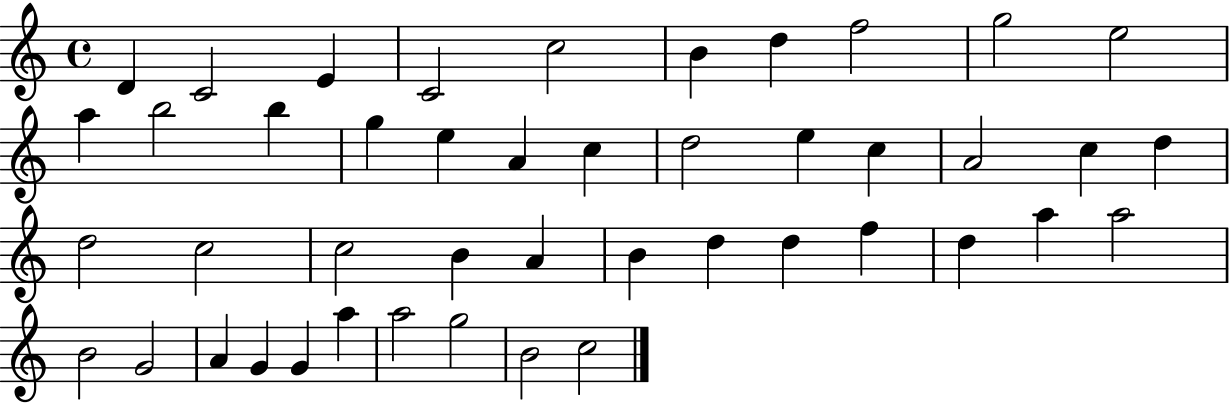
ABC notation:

X:1
T:
M:C
L:1/8
K:C
D2 C4 E2 | C4 c4 | B2 d2 f4 | g4 e4 |
a2 b4 b2 | g2 e2 A2 c2 | d4 e2 c2 | A4 c2 d2 |
d4 c4 | c4 B2 A2 | B2 d2 d2 f2 | d2 a2 a4 |
B4 G4 | A2 G2 G2 a2 | a4 g4 | B4 c4 |]